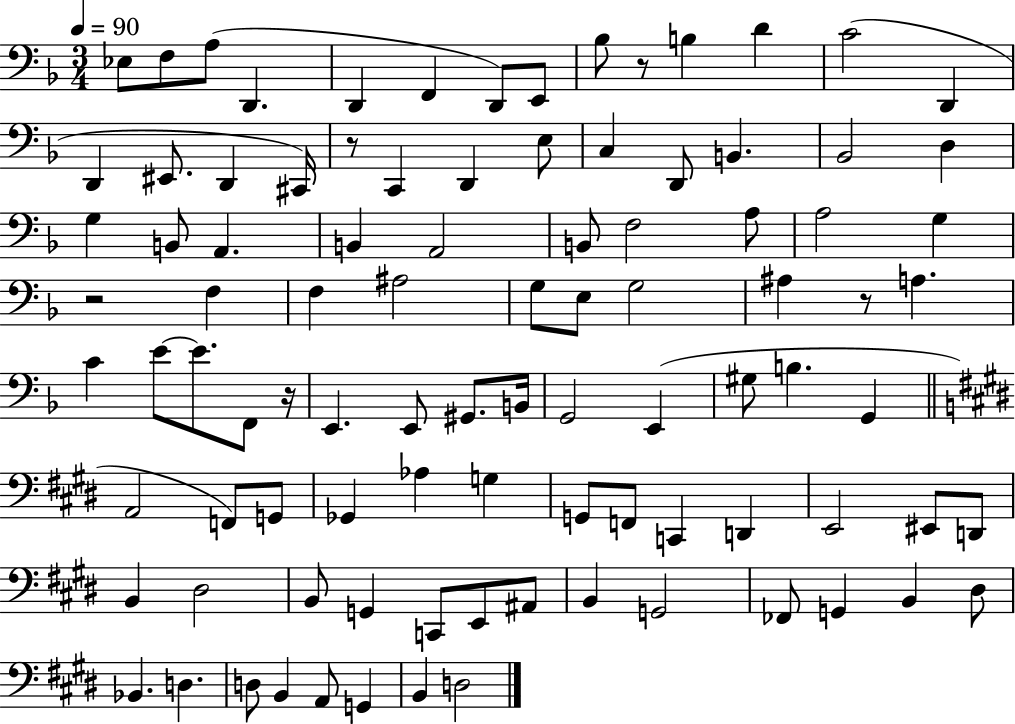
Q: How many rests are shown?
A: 5